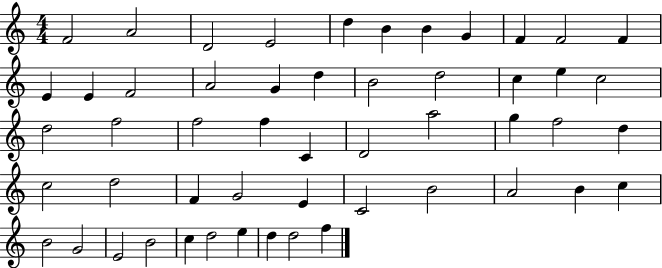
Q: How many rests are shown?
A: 0